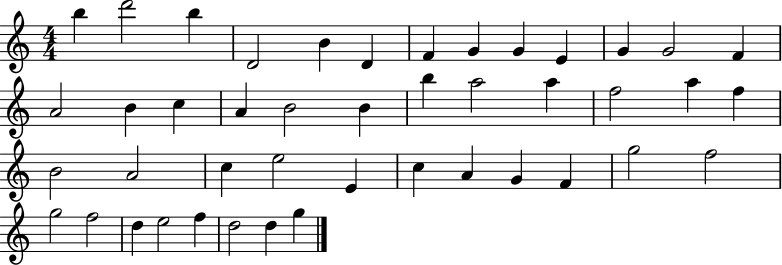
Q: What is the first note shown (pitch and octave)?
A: B5